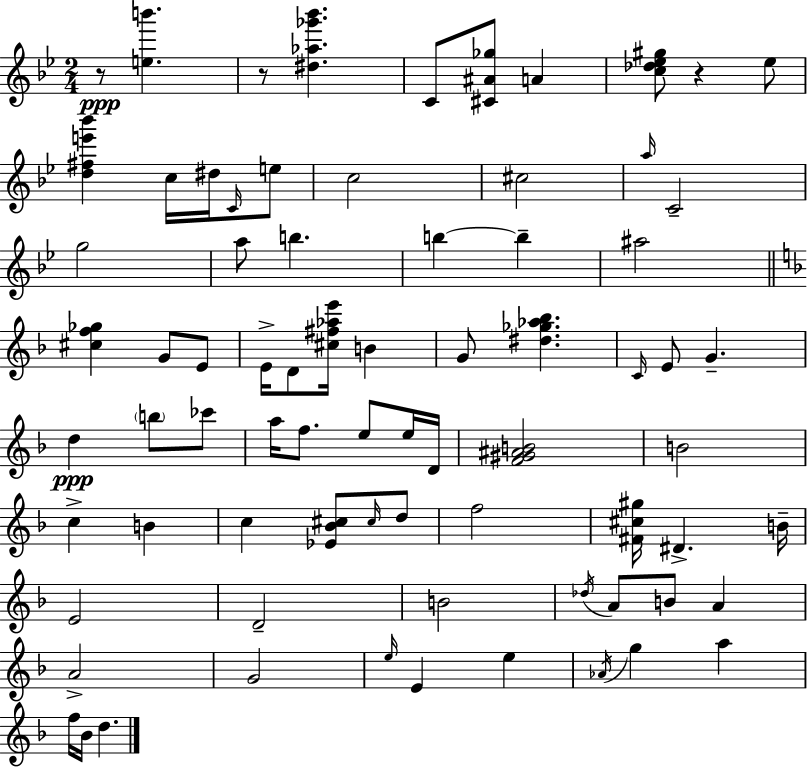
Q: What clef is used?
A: treble